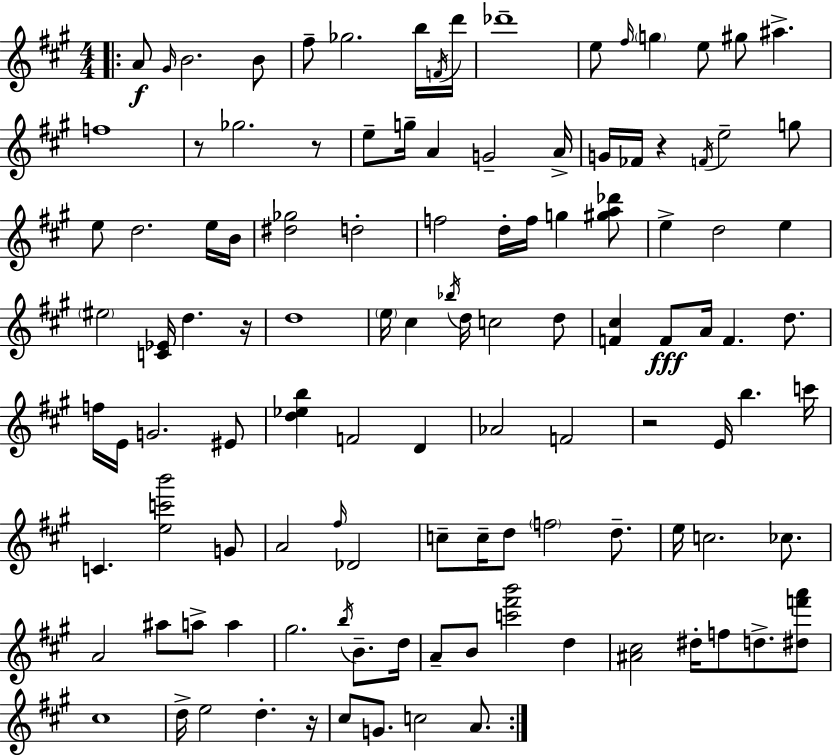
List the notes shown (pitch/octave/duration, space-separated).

A4/e {G#4/s} B4/h. B4/e F#5/e Gb5/h. B5/s {F4/s} D6/s Db6/w E5/e {F#5/s} G5/q E5/e G#5/e A#5/q. F5/w R/e Gb5/h. R/e E5/e G5/s A4/q G4/h A4/s G4/s Fb4/s R/q {F4/s} E5/h G5/e E5/e D5/h. E5/s B4/s [D#5,Gb5]/h D5/h F5/h D5/s F5/s G5/q [G#5,A5,Db6]/e E5/q D5/h E5/q E#5/h [C4,Eb4]/s D5/q. R/s D5/w E5/s C#5/q {Bb5/s} D5/s C5/h D5/e [F4,C#5]/q F4/e A4/s F4/q. D5/e. F5/s E4/s G4/h. E#4/e [D5,Eb5,B5]/q F4/h D4/q Ab4/h F4/h R/h E4/s B5/q. C6/s C4/q. [E5,C6,B6]/h G4/e A4/h {F#5/s} Db4/h C5/e C5/s D5/e F5/h D5/e. E5/s C5/h. Cb5/e. A4/h A#5/e A5/e A5/q G#5/h. {B5/s} B4/e. D5/s A4/e B4/e [C6,F#6,B6]/h D5/q [A#4,C#5]/h D#5/s F5/e D5/e. [D#5,F6,A6]/e C#5/w D5/s E5/h D5/q. R/s C#5/e G4/e. C5/h A4/e.